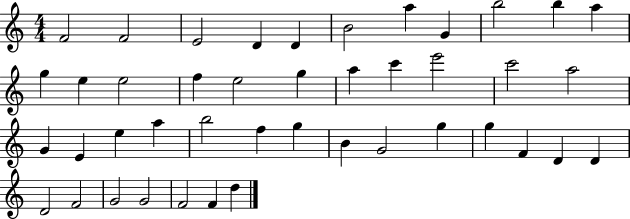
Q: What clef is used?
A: treble